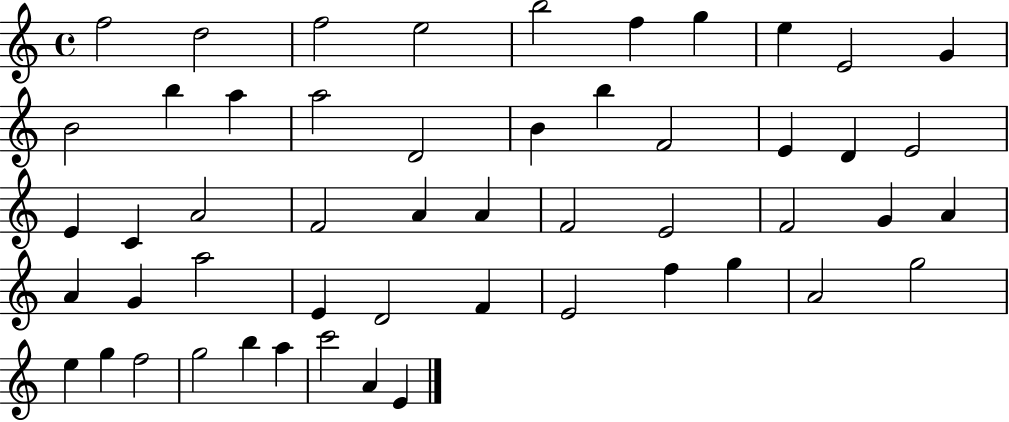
{
  \clef treble
  \time 4/4
  \defaultTimeSignature
  \key c \major
  f''2 d''2 | f''2 e''2 | b''2 f''4 g''4 | e''4 e'2 g'4 | \break b'2 b''4 a''4 | a''2 d'2 | b'4 b''4 f'2 | e'4 d'4 e'2 | \break e'4 c'4 a'2 | f'2 a'4 a'4 | f'2 e'2 | f'2 g'4 a'4 | \break a'4 g'4 a''2 | e'4 d'2 f'4 | e'2 f''4 g''4 | a'2 g''2 | \break e''4 g''4 f''2 | g''2 b''4 a''4 | c'''2 a'4 e'4 | \bar "|."
}